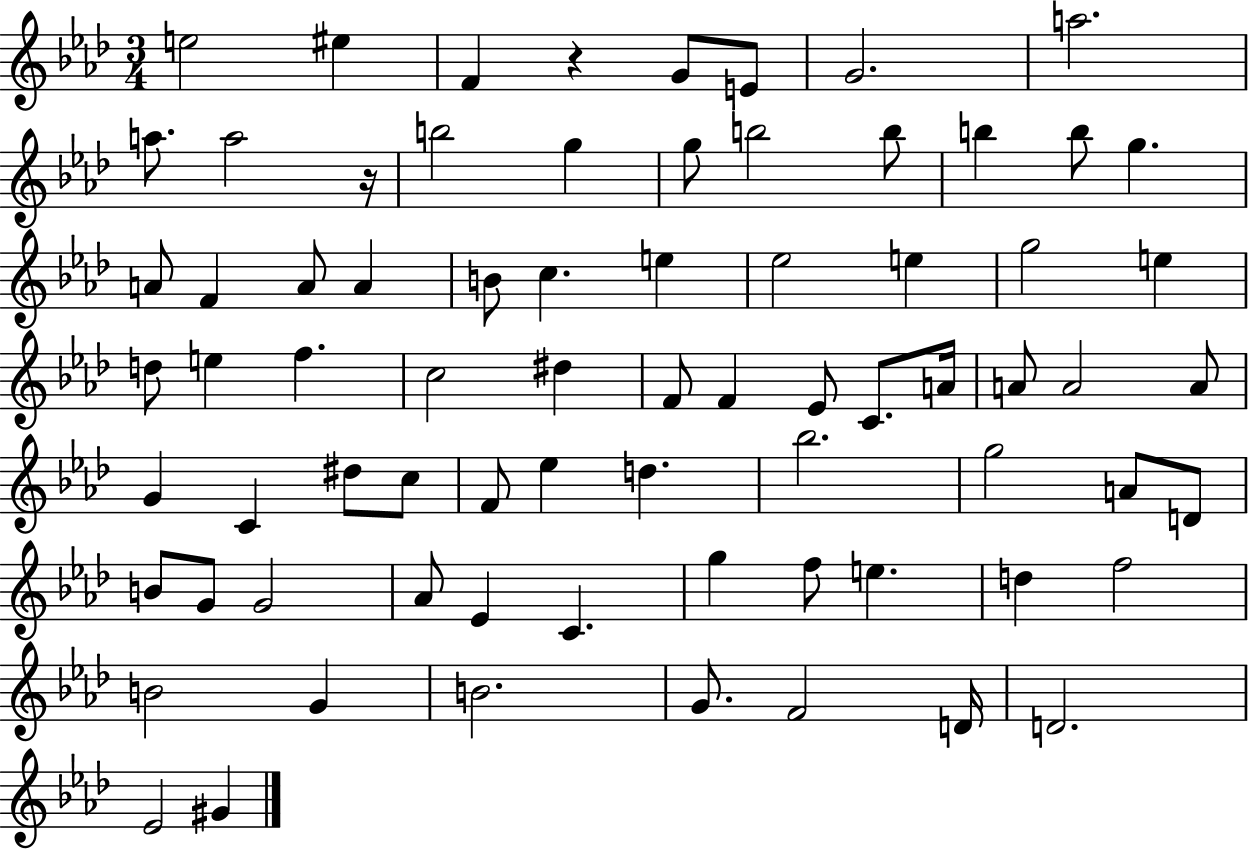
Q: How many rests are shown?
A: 2